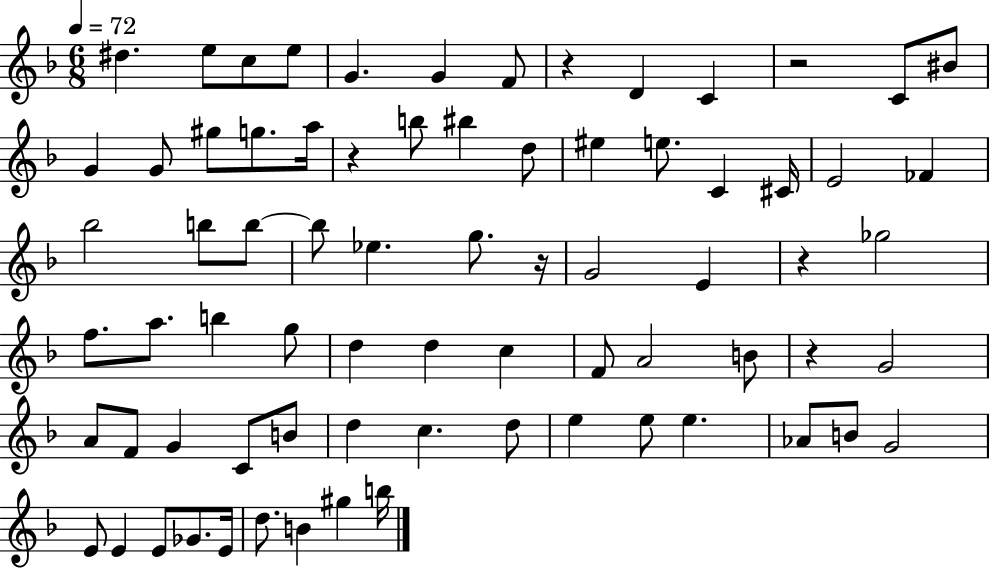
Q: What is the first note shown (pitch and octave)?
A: D#5